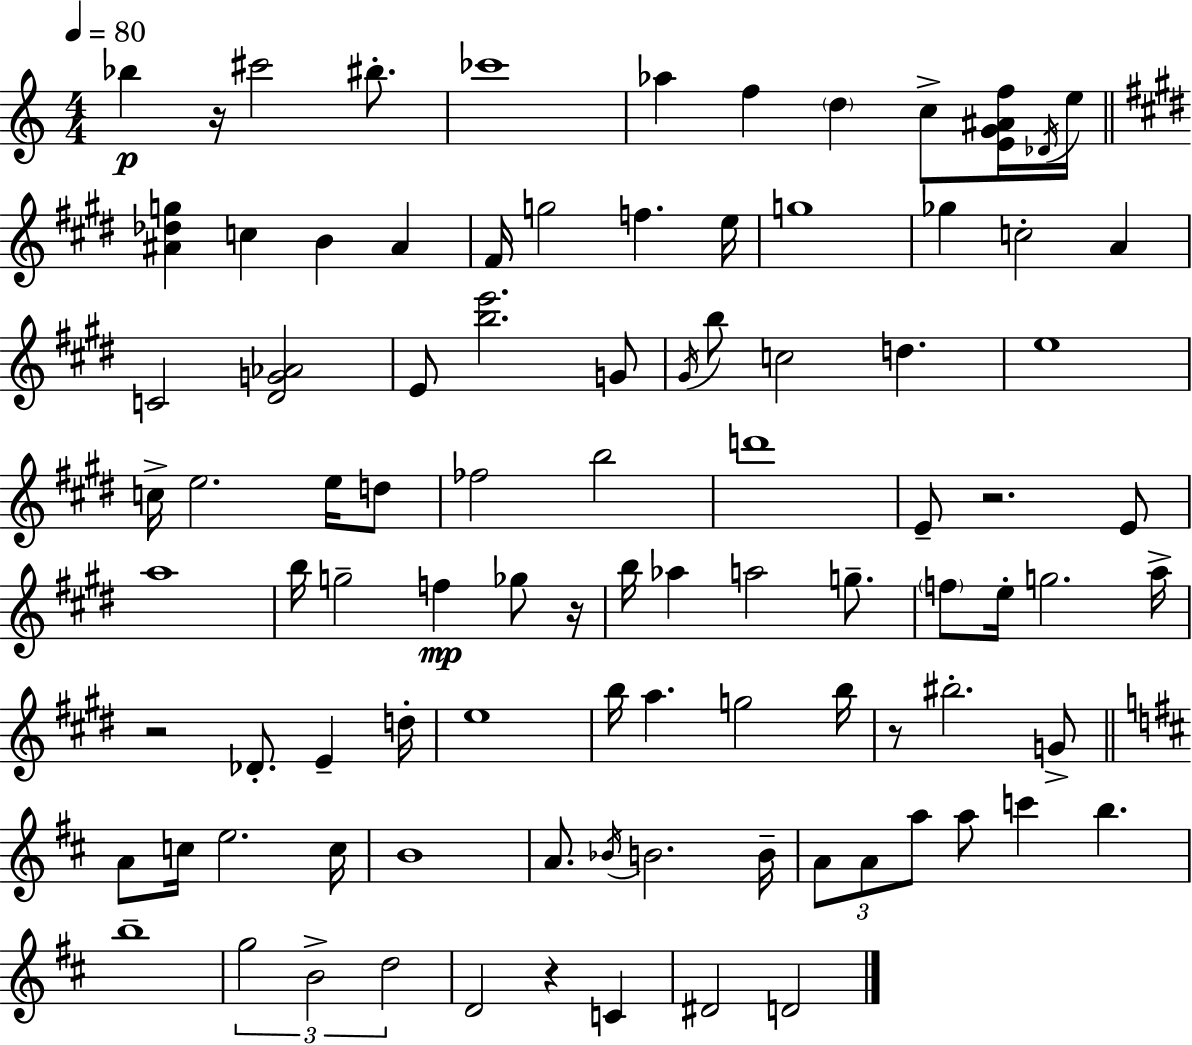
{
  \clef treble
  \numericTimeSignature
  \time 4/4
  \key a \minor
  \tempo 4 = 80
  bes''4\p r16 cis'''2 bis''8.-. | ces'''1 | aes''4 f''4 \parenthesize d''4 c''8-> <e' g' ais' f''>16 \acciaccatura { des'16 } e''16 | \bar "||" \break \key e \major <ais' des'' g''>4 c''4 b'4 ais'4 | fis'16 g''2 f''4. e''16 | g''1 | ges''4 c''2-. a'4 | \break c'2 <dis' g' aes'>2 | e'8 <b'' e'''>2. g'8 | \acciaccatura { gis'16 } b''8 c''2 d''4. | e''1 | \break c''16-> e''2. e''16 d''8 | fes''2 b''2 | d'''1 | e'8-- r2. e'8 | \break a''1 | b''16 g''2-- f''4\mp ges''8 r16 | b''16 aes''4 a''2 g''8.-- | \parenthesize f''8 e''16-. g''2. a''16-> | \break r2 des'8.-. e'4-- d''16-. | e''1 | b''16 a''4. g''2 b''16 | r8 bis''2.-. g'8-> | \break \bar "||" \break \key d \major a'8 c''16 e''2. c''16 | b'1 | a'8. \acciaccatura { bes'16 } b'2. b'16-- | \tuplet 3/2 { a'8 a'8 a''8 } a''8 c'''4 b''4. | \break b''1-- | \tuplet 3/2 { g''2 b'2-> d''2 } | d'2 r4 c'4 | dis'2 d'2 | \break \bar "|."
}